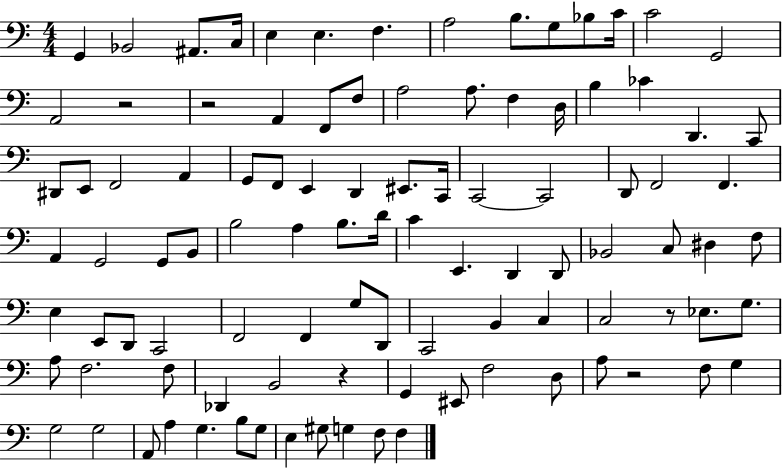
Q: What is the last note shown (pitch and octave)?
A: F3